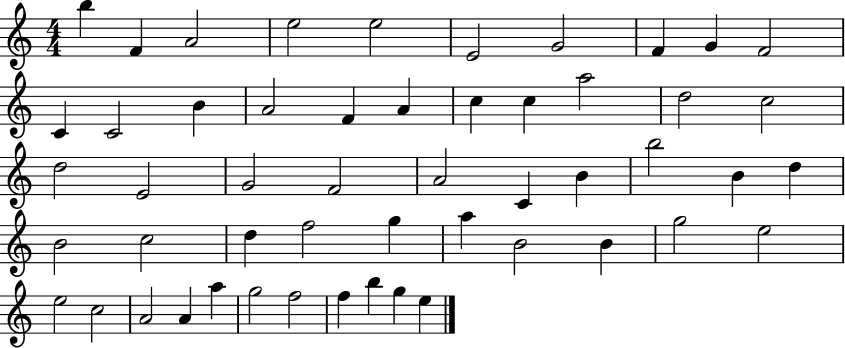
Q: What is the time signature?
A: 4/4